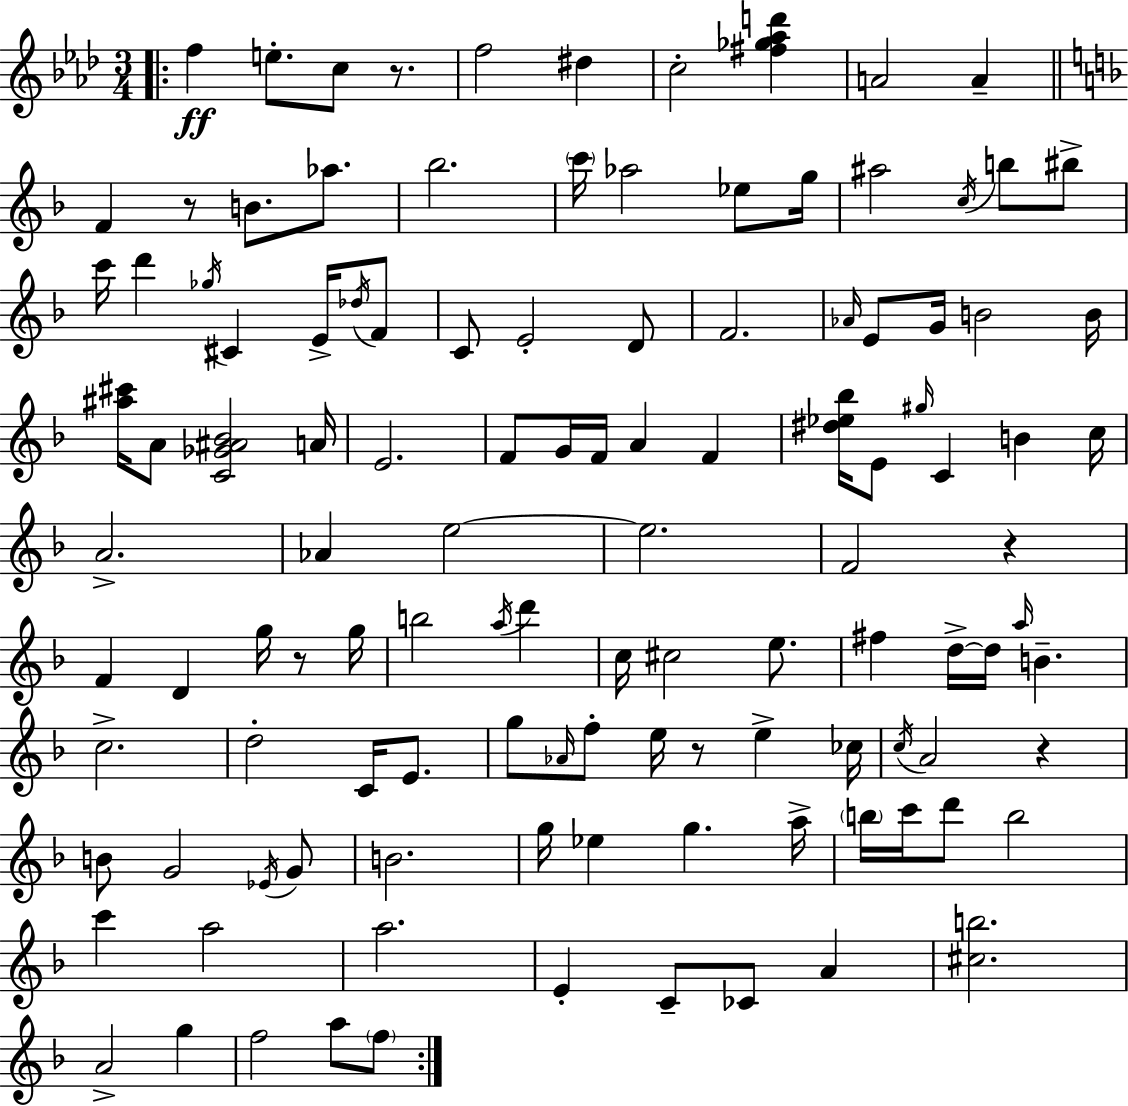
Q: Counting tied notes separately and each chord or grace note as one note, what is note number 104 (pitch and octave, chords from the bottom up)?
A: Cb4